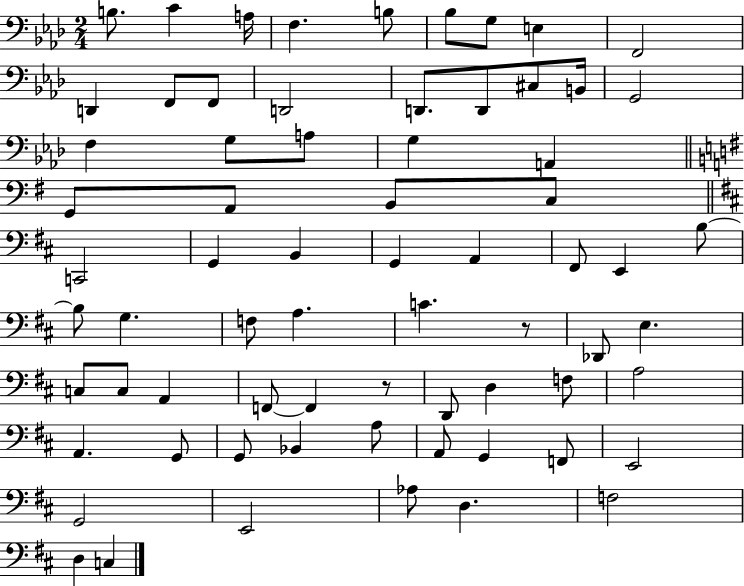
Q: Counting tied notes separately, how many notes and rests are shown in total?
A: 69